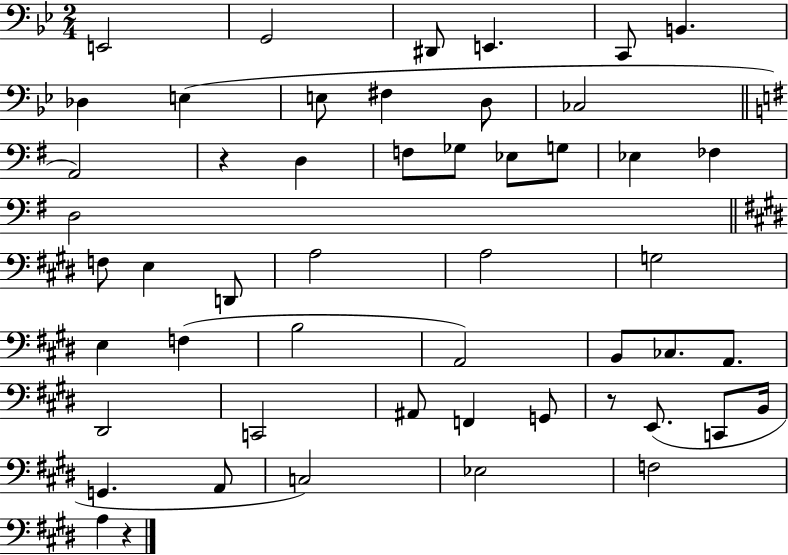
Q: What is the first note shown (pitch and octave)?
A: E2